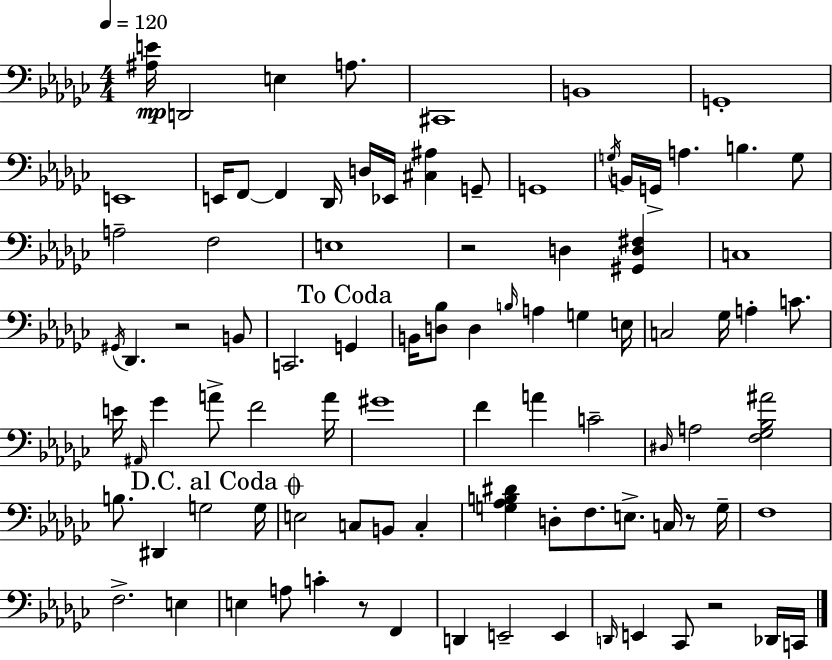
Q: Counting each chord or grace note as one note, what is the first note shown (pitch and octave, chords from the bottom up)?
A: [A#3,E4]